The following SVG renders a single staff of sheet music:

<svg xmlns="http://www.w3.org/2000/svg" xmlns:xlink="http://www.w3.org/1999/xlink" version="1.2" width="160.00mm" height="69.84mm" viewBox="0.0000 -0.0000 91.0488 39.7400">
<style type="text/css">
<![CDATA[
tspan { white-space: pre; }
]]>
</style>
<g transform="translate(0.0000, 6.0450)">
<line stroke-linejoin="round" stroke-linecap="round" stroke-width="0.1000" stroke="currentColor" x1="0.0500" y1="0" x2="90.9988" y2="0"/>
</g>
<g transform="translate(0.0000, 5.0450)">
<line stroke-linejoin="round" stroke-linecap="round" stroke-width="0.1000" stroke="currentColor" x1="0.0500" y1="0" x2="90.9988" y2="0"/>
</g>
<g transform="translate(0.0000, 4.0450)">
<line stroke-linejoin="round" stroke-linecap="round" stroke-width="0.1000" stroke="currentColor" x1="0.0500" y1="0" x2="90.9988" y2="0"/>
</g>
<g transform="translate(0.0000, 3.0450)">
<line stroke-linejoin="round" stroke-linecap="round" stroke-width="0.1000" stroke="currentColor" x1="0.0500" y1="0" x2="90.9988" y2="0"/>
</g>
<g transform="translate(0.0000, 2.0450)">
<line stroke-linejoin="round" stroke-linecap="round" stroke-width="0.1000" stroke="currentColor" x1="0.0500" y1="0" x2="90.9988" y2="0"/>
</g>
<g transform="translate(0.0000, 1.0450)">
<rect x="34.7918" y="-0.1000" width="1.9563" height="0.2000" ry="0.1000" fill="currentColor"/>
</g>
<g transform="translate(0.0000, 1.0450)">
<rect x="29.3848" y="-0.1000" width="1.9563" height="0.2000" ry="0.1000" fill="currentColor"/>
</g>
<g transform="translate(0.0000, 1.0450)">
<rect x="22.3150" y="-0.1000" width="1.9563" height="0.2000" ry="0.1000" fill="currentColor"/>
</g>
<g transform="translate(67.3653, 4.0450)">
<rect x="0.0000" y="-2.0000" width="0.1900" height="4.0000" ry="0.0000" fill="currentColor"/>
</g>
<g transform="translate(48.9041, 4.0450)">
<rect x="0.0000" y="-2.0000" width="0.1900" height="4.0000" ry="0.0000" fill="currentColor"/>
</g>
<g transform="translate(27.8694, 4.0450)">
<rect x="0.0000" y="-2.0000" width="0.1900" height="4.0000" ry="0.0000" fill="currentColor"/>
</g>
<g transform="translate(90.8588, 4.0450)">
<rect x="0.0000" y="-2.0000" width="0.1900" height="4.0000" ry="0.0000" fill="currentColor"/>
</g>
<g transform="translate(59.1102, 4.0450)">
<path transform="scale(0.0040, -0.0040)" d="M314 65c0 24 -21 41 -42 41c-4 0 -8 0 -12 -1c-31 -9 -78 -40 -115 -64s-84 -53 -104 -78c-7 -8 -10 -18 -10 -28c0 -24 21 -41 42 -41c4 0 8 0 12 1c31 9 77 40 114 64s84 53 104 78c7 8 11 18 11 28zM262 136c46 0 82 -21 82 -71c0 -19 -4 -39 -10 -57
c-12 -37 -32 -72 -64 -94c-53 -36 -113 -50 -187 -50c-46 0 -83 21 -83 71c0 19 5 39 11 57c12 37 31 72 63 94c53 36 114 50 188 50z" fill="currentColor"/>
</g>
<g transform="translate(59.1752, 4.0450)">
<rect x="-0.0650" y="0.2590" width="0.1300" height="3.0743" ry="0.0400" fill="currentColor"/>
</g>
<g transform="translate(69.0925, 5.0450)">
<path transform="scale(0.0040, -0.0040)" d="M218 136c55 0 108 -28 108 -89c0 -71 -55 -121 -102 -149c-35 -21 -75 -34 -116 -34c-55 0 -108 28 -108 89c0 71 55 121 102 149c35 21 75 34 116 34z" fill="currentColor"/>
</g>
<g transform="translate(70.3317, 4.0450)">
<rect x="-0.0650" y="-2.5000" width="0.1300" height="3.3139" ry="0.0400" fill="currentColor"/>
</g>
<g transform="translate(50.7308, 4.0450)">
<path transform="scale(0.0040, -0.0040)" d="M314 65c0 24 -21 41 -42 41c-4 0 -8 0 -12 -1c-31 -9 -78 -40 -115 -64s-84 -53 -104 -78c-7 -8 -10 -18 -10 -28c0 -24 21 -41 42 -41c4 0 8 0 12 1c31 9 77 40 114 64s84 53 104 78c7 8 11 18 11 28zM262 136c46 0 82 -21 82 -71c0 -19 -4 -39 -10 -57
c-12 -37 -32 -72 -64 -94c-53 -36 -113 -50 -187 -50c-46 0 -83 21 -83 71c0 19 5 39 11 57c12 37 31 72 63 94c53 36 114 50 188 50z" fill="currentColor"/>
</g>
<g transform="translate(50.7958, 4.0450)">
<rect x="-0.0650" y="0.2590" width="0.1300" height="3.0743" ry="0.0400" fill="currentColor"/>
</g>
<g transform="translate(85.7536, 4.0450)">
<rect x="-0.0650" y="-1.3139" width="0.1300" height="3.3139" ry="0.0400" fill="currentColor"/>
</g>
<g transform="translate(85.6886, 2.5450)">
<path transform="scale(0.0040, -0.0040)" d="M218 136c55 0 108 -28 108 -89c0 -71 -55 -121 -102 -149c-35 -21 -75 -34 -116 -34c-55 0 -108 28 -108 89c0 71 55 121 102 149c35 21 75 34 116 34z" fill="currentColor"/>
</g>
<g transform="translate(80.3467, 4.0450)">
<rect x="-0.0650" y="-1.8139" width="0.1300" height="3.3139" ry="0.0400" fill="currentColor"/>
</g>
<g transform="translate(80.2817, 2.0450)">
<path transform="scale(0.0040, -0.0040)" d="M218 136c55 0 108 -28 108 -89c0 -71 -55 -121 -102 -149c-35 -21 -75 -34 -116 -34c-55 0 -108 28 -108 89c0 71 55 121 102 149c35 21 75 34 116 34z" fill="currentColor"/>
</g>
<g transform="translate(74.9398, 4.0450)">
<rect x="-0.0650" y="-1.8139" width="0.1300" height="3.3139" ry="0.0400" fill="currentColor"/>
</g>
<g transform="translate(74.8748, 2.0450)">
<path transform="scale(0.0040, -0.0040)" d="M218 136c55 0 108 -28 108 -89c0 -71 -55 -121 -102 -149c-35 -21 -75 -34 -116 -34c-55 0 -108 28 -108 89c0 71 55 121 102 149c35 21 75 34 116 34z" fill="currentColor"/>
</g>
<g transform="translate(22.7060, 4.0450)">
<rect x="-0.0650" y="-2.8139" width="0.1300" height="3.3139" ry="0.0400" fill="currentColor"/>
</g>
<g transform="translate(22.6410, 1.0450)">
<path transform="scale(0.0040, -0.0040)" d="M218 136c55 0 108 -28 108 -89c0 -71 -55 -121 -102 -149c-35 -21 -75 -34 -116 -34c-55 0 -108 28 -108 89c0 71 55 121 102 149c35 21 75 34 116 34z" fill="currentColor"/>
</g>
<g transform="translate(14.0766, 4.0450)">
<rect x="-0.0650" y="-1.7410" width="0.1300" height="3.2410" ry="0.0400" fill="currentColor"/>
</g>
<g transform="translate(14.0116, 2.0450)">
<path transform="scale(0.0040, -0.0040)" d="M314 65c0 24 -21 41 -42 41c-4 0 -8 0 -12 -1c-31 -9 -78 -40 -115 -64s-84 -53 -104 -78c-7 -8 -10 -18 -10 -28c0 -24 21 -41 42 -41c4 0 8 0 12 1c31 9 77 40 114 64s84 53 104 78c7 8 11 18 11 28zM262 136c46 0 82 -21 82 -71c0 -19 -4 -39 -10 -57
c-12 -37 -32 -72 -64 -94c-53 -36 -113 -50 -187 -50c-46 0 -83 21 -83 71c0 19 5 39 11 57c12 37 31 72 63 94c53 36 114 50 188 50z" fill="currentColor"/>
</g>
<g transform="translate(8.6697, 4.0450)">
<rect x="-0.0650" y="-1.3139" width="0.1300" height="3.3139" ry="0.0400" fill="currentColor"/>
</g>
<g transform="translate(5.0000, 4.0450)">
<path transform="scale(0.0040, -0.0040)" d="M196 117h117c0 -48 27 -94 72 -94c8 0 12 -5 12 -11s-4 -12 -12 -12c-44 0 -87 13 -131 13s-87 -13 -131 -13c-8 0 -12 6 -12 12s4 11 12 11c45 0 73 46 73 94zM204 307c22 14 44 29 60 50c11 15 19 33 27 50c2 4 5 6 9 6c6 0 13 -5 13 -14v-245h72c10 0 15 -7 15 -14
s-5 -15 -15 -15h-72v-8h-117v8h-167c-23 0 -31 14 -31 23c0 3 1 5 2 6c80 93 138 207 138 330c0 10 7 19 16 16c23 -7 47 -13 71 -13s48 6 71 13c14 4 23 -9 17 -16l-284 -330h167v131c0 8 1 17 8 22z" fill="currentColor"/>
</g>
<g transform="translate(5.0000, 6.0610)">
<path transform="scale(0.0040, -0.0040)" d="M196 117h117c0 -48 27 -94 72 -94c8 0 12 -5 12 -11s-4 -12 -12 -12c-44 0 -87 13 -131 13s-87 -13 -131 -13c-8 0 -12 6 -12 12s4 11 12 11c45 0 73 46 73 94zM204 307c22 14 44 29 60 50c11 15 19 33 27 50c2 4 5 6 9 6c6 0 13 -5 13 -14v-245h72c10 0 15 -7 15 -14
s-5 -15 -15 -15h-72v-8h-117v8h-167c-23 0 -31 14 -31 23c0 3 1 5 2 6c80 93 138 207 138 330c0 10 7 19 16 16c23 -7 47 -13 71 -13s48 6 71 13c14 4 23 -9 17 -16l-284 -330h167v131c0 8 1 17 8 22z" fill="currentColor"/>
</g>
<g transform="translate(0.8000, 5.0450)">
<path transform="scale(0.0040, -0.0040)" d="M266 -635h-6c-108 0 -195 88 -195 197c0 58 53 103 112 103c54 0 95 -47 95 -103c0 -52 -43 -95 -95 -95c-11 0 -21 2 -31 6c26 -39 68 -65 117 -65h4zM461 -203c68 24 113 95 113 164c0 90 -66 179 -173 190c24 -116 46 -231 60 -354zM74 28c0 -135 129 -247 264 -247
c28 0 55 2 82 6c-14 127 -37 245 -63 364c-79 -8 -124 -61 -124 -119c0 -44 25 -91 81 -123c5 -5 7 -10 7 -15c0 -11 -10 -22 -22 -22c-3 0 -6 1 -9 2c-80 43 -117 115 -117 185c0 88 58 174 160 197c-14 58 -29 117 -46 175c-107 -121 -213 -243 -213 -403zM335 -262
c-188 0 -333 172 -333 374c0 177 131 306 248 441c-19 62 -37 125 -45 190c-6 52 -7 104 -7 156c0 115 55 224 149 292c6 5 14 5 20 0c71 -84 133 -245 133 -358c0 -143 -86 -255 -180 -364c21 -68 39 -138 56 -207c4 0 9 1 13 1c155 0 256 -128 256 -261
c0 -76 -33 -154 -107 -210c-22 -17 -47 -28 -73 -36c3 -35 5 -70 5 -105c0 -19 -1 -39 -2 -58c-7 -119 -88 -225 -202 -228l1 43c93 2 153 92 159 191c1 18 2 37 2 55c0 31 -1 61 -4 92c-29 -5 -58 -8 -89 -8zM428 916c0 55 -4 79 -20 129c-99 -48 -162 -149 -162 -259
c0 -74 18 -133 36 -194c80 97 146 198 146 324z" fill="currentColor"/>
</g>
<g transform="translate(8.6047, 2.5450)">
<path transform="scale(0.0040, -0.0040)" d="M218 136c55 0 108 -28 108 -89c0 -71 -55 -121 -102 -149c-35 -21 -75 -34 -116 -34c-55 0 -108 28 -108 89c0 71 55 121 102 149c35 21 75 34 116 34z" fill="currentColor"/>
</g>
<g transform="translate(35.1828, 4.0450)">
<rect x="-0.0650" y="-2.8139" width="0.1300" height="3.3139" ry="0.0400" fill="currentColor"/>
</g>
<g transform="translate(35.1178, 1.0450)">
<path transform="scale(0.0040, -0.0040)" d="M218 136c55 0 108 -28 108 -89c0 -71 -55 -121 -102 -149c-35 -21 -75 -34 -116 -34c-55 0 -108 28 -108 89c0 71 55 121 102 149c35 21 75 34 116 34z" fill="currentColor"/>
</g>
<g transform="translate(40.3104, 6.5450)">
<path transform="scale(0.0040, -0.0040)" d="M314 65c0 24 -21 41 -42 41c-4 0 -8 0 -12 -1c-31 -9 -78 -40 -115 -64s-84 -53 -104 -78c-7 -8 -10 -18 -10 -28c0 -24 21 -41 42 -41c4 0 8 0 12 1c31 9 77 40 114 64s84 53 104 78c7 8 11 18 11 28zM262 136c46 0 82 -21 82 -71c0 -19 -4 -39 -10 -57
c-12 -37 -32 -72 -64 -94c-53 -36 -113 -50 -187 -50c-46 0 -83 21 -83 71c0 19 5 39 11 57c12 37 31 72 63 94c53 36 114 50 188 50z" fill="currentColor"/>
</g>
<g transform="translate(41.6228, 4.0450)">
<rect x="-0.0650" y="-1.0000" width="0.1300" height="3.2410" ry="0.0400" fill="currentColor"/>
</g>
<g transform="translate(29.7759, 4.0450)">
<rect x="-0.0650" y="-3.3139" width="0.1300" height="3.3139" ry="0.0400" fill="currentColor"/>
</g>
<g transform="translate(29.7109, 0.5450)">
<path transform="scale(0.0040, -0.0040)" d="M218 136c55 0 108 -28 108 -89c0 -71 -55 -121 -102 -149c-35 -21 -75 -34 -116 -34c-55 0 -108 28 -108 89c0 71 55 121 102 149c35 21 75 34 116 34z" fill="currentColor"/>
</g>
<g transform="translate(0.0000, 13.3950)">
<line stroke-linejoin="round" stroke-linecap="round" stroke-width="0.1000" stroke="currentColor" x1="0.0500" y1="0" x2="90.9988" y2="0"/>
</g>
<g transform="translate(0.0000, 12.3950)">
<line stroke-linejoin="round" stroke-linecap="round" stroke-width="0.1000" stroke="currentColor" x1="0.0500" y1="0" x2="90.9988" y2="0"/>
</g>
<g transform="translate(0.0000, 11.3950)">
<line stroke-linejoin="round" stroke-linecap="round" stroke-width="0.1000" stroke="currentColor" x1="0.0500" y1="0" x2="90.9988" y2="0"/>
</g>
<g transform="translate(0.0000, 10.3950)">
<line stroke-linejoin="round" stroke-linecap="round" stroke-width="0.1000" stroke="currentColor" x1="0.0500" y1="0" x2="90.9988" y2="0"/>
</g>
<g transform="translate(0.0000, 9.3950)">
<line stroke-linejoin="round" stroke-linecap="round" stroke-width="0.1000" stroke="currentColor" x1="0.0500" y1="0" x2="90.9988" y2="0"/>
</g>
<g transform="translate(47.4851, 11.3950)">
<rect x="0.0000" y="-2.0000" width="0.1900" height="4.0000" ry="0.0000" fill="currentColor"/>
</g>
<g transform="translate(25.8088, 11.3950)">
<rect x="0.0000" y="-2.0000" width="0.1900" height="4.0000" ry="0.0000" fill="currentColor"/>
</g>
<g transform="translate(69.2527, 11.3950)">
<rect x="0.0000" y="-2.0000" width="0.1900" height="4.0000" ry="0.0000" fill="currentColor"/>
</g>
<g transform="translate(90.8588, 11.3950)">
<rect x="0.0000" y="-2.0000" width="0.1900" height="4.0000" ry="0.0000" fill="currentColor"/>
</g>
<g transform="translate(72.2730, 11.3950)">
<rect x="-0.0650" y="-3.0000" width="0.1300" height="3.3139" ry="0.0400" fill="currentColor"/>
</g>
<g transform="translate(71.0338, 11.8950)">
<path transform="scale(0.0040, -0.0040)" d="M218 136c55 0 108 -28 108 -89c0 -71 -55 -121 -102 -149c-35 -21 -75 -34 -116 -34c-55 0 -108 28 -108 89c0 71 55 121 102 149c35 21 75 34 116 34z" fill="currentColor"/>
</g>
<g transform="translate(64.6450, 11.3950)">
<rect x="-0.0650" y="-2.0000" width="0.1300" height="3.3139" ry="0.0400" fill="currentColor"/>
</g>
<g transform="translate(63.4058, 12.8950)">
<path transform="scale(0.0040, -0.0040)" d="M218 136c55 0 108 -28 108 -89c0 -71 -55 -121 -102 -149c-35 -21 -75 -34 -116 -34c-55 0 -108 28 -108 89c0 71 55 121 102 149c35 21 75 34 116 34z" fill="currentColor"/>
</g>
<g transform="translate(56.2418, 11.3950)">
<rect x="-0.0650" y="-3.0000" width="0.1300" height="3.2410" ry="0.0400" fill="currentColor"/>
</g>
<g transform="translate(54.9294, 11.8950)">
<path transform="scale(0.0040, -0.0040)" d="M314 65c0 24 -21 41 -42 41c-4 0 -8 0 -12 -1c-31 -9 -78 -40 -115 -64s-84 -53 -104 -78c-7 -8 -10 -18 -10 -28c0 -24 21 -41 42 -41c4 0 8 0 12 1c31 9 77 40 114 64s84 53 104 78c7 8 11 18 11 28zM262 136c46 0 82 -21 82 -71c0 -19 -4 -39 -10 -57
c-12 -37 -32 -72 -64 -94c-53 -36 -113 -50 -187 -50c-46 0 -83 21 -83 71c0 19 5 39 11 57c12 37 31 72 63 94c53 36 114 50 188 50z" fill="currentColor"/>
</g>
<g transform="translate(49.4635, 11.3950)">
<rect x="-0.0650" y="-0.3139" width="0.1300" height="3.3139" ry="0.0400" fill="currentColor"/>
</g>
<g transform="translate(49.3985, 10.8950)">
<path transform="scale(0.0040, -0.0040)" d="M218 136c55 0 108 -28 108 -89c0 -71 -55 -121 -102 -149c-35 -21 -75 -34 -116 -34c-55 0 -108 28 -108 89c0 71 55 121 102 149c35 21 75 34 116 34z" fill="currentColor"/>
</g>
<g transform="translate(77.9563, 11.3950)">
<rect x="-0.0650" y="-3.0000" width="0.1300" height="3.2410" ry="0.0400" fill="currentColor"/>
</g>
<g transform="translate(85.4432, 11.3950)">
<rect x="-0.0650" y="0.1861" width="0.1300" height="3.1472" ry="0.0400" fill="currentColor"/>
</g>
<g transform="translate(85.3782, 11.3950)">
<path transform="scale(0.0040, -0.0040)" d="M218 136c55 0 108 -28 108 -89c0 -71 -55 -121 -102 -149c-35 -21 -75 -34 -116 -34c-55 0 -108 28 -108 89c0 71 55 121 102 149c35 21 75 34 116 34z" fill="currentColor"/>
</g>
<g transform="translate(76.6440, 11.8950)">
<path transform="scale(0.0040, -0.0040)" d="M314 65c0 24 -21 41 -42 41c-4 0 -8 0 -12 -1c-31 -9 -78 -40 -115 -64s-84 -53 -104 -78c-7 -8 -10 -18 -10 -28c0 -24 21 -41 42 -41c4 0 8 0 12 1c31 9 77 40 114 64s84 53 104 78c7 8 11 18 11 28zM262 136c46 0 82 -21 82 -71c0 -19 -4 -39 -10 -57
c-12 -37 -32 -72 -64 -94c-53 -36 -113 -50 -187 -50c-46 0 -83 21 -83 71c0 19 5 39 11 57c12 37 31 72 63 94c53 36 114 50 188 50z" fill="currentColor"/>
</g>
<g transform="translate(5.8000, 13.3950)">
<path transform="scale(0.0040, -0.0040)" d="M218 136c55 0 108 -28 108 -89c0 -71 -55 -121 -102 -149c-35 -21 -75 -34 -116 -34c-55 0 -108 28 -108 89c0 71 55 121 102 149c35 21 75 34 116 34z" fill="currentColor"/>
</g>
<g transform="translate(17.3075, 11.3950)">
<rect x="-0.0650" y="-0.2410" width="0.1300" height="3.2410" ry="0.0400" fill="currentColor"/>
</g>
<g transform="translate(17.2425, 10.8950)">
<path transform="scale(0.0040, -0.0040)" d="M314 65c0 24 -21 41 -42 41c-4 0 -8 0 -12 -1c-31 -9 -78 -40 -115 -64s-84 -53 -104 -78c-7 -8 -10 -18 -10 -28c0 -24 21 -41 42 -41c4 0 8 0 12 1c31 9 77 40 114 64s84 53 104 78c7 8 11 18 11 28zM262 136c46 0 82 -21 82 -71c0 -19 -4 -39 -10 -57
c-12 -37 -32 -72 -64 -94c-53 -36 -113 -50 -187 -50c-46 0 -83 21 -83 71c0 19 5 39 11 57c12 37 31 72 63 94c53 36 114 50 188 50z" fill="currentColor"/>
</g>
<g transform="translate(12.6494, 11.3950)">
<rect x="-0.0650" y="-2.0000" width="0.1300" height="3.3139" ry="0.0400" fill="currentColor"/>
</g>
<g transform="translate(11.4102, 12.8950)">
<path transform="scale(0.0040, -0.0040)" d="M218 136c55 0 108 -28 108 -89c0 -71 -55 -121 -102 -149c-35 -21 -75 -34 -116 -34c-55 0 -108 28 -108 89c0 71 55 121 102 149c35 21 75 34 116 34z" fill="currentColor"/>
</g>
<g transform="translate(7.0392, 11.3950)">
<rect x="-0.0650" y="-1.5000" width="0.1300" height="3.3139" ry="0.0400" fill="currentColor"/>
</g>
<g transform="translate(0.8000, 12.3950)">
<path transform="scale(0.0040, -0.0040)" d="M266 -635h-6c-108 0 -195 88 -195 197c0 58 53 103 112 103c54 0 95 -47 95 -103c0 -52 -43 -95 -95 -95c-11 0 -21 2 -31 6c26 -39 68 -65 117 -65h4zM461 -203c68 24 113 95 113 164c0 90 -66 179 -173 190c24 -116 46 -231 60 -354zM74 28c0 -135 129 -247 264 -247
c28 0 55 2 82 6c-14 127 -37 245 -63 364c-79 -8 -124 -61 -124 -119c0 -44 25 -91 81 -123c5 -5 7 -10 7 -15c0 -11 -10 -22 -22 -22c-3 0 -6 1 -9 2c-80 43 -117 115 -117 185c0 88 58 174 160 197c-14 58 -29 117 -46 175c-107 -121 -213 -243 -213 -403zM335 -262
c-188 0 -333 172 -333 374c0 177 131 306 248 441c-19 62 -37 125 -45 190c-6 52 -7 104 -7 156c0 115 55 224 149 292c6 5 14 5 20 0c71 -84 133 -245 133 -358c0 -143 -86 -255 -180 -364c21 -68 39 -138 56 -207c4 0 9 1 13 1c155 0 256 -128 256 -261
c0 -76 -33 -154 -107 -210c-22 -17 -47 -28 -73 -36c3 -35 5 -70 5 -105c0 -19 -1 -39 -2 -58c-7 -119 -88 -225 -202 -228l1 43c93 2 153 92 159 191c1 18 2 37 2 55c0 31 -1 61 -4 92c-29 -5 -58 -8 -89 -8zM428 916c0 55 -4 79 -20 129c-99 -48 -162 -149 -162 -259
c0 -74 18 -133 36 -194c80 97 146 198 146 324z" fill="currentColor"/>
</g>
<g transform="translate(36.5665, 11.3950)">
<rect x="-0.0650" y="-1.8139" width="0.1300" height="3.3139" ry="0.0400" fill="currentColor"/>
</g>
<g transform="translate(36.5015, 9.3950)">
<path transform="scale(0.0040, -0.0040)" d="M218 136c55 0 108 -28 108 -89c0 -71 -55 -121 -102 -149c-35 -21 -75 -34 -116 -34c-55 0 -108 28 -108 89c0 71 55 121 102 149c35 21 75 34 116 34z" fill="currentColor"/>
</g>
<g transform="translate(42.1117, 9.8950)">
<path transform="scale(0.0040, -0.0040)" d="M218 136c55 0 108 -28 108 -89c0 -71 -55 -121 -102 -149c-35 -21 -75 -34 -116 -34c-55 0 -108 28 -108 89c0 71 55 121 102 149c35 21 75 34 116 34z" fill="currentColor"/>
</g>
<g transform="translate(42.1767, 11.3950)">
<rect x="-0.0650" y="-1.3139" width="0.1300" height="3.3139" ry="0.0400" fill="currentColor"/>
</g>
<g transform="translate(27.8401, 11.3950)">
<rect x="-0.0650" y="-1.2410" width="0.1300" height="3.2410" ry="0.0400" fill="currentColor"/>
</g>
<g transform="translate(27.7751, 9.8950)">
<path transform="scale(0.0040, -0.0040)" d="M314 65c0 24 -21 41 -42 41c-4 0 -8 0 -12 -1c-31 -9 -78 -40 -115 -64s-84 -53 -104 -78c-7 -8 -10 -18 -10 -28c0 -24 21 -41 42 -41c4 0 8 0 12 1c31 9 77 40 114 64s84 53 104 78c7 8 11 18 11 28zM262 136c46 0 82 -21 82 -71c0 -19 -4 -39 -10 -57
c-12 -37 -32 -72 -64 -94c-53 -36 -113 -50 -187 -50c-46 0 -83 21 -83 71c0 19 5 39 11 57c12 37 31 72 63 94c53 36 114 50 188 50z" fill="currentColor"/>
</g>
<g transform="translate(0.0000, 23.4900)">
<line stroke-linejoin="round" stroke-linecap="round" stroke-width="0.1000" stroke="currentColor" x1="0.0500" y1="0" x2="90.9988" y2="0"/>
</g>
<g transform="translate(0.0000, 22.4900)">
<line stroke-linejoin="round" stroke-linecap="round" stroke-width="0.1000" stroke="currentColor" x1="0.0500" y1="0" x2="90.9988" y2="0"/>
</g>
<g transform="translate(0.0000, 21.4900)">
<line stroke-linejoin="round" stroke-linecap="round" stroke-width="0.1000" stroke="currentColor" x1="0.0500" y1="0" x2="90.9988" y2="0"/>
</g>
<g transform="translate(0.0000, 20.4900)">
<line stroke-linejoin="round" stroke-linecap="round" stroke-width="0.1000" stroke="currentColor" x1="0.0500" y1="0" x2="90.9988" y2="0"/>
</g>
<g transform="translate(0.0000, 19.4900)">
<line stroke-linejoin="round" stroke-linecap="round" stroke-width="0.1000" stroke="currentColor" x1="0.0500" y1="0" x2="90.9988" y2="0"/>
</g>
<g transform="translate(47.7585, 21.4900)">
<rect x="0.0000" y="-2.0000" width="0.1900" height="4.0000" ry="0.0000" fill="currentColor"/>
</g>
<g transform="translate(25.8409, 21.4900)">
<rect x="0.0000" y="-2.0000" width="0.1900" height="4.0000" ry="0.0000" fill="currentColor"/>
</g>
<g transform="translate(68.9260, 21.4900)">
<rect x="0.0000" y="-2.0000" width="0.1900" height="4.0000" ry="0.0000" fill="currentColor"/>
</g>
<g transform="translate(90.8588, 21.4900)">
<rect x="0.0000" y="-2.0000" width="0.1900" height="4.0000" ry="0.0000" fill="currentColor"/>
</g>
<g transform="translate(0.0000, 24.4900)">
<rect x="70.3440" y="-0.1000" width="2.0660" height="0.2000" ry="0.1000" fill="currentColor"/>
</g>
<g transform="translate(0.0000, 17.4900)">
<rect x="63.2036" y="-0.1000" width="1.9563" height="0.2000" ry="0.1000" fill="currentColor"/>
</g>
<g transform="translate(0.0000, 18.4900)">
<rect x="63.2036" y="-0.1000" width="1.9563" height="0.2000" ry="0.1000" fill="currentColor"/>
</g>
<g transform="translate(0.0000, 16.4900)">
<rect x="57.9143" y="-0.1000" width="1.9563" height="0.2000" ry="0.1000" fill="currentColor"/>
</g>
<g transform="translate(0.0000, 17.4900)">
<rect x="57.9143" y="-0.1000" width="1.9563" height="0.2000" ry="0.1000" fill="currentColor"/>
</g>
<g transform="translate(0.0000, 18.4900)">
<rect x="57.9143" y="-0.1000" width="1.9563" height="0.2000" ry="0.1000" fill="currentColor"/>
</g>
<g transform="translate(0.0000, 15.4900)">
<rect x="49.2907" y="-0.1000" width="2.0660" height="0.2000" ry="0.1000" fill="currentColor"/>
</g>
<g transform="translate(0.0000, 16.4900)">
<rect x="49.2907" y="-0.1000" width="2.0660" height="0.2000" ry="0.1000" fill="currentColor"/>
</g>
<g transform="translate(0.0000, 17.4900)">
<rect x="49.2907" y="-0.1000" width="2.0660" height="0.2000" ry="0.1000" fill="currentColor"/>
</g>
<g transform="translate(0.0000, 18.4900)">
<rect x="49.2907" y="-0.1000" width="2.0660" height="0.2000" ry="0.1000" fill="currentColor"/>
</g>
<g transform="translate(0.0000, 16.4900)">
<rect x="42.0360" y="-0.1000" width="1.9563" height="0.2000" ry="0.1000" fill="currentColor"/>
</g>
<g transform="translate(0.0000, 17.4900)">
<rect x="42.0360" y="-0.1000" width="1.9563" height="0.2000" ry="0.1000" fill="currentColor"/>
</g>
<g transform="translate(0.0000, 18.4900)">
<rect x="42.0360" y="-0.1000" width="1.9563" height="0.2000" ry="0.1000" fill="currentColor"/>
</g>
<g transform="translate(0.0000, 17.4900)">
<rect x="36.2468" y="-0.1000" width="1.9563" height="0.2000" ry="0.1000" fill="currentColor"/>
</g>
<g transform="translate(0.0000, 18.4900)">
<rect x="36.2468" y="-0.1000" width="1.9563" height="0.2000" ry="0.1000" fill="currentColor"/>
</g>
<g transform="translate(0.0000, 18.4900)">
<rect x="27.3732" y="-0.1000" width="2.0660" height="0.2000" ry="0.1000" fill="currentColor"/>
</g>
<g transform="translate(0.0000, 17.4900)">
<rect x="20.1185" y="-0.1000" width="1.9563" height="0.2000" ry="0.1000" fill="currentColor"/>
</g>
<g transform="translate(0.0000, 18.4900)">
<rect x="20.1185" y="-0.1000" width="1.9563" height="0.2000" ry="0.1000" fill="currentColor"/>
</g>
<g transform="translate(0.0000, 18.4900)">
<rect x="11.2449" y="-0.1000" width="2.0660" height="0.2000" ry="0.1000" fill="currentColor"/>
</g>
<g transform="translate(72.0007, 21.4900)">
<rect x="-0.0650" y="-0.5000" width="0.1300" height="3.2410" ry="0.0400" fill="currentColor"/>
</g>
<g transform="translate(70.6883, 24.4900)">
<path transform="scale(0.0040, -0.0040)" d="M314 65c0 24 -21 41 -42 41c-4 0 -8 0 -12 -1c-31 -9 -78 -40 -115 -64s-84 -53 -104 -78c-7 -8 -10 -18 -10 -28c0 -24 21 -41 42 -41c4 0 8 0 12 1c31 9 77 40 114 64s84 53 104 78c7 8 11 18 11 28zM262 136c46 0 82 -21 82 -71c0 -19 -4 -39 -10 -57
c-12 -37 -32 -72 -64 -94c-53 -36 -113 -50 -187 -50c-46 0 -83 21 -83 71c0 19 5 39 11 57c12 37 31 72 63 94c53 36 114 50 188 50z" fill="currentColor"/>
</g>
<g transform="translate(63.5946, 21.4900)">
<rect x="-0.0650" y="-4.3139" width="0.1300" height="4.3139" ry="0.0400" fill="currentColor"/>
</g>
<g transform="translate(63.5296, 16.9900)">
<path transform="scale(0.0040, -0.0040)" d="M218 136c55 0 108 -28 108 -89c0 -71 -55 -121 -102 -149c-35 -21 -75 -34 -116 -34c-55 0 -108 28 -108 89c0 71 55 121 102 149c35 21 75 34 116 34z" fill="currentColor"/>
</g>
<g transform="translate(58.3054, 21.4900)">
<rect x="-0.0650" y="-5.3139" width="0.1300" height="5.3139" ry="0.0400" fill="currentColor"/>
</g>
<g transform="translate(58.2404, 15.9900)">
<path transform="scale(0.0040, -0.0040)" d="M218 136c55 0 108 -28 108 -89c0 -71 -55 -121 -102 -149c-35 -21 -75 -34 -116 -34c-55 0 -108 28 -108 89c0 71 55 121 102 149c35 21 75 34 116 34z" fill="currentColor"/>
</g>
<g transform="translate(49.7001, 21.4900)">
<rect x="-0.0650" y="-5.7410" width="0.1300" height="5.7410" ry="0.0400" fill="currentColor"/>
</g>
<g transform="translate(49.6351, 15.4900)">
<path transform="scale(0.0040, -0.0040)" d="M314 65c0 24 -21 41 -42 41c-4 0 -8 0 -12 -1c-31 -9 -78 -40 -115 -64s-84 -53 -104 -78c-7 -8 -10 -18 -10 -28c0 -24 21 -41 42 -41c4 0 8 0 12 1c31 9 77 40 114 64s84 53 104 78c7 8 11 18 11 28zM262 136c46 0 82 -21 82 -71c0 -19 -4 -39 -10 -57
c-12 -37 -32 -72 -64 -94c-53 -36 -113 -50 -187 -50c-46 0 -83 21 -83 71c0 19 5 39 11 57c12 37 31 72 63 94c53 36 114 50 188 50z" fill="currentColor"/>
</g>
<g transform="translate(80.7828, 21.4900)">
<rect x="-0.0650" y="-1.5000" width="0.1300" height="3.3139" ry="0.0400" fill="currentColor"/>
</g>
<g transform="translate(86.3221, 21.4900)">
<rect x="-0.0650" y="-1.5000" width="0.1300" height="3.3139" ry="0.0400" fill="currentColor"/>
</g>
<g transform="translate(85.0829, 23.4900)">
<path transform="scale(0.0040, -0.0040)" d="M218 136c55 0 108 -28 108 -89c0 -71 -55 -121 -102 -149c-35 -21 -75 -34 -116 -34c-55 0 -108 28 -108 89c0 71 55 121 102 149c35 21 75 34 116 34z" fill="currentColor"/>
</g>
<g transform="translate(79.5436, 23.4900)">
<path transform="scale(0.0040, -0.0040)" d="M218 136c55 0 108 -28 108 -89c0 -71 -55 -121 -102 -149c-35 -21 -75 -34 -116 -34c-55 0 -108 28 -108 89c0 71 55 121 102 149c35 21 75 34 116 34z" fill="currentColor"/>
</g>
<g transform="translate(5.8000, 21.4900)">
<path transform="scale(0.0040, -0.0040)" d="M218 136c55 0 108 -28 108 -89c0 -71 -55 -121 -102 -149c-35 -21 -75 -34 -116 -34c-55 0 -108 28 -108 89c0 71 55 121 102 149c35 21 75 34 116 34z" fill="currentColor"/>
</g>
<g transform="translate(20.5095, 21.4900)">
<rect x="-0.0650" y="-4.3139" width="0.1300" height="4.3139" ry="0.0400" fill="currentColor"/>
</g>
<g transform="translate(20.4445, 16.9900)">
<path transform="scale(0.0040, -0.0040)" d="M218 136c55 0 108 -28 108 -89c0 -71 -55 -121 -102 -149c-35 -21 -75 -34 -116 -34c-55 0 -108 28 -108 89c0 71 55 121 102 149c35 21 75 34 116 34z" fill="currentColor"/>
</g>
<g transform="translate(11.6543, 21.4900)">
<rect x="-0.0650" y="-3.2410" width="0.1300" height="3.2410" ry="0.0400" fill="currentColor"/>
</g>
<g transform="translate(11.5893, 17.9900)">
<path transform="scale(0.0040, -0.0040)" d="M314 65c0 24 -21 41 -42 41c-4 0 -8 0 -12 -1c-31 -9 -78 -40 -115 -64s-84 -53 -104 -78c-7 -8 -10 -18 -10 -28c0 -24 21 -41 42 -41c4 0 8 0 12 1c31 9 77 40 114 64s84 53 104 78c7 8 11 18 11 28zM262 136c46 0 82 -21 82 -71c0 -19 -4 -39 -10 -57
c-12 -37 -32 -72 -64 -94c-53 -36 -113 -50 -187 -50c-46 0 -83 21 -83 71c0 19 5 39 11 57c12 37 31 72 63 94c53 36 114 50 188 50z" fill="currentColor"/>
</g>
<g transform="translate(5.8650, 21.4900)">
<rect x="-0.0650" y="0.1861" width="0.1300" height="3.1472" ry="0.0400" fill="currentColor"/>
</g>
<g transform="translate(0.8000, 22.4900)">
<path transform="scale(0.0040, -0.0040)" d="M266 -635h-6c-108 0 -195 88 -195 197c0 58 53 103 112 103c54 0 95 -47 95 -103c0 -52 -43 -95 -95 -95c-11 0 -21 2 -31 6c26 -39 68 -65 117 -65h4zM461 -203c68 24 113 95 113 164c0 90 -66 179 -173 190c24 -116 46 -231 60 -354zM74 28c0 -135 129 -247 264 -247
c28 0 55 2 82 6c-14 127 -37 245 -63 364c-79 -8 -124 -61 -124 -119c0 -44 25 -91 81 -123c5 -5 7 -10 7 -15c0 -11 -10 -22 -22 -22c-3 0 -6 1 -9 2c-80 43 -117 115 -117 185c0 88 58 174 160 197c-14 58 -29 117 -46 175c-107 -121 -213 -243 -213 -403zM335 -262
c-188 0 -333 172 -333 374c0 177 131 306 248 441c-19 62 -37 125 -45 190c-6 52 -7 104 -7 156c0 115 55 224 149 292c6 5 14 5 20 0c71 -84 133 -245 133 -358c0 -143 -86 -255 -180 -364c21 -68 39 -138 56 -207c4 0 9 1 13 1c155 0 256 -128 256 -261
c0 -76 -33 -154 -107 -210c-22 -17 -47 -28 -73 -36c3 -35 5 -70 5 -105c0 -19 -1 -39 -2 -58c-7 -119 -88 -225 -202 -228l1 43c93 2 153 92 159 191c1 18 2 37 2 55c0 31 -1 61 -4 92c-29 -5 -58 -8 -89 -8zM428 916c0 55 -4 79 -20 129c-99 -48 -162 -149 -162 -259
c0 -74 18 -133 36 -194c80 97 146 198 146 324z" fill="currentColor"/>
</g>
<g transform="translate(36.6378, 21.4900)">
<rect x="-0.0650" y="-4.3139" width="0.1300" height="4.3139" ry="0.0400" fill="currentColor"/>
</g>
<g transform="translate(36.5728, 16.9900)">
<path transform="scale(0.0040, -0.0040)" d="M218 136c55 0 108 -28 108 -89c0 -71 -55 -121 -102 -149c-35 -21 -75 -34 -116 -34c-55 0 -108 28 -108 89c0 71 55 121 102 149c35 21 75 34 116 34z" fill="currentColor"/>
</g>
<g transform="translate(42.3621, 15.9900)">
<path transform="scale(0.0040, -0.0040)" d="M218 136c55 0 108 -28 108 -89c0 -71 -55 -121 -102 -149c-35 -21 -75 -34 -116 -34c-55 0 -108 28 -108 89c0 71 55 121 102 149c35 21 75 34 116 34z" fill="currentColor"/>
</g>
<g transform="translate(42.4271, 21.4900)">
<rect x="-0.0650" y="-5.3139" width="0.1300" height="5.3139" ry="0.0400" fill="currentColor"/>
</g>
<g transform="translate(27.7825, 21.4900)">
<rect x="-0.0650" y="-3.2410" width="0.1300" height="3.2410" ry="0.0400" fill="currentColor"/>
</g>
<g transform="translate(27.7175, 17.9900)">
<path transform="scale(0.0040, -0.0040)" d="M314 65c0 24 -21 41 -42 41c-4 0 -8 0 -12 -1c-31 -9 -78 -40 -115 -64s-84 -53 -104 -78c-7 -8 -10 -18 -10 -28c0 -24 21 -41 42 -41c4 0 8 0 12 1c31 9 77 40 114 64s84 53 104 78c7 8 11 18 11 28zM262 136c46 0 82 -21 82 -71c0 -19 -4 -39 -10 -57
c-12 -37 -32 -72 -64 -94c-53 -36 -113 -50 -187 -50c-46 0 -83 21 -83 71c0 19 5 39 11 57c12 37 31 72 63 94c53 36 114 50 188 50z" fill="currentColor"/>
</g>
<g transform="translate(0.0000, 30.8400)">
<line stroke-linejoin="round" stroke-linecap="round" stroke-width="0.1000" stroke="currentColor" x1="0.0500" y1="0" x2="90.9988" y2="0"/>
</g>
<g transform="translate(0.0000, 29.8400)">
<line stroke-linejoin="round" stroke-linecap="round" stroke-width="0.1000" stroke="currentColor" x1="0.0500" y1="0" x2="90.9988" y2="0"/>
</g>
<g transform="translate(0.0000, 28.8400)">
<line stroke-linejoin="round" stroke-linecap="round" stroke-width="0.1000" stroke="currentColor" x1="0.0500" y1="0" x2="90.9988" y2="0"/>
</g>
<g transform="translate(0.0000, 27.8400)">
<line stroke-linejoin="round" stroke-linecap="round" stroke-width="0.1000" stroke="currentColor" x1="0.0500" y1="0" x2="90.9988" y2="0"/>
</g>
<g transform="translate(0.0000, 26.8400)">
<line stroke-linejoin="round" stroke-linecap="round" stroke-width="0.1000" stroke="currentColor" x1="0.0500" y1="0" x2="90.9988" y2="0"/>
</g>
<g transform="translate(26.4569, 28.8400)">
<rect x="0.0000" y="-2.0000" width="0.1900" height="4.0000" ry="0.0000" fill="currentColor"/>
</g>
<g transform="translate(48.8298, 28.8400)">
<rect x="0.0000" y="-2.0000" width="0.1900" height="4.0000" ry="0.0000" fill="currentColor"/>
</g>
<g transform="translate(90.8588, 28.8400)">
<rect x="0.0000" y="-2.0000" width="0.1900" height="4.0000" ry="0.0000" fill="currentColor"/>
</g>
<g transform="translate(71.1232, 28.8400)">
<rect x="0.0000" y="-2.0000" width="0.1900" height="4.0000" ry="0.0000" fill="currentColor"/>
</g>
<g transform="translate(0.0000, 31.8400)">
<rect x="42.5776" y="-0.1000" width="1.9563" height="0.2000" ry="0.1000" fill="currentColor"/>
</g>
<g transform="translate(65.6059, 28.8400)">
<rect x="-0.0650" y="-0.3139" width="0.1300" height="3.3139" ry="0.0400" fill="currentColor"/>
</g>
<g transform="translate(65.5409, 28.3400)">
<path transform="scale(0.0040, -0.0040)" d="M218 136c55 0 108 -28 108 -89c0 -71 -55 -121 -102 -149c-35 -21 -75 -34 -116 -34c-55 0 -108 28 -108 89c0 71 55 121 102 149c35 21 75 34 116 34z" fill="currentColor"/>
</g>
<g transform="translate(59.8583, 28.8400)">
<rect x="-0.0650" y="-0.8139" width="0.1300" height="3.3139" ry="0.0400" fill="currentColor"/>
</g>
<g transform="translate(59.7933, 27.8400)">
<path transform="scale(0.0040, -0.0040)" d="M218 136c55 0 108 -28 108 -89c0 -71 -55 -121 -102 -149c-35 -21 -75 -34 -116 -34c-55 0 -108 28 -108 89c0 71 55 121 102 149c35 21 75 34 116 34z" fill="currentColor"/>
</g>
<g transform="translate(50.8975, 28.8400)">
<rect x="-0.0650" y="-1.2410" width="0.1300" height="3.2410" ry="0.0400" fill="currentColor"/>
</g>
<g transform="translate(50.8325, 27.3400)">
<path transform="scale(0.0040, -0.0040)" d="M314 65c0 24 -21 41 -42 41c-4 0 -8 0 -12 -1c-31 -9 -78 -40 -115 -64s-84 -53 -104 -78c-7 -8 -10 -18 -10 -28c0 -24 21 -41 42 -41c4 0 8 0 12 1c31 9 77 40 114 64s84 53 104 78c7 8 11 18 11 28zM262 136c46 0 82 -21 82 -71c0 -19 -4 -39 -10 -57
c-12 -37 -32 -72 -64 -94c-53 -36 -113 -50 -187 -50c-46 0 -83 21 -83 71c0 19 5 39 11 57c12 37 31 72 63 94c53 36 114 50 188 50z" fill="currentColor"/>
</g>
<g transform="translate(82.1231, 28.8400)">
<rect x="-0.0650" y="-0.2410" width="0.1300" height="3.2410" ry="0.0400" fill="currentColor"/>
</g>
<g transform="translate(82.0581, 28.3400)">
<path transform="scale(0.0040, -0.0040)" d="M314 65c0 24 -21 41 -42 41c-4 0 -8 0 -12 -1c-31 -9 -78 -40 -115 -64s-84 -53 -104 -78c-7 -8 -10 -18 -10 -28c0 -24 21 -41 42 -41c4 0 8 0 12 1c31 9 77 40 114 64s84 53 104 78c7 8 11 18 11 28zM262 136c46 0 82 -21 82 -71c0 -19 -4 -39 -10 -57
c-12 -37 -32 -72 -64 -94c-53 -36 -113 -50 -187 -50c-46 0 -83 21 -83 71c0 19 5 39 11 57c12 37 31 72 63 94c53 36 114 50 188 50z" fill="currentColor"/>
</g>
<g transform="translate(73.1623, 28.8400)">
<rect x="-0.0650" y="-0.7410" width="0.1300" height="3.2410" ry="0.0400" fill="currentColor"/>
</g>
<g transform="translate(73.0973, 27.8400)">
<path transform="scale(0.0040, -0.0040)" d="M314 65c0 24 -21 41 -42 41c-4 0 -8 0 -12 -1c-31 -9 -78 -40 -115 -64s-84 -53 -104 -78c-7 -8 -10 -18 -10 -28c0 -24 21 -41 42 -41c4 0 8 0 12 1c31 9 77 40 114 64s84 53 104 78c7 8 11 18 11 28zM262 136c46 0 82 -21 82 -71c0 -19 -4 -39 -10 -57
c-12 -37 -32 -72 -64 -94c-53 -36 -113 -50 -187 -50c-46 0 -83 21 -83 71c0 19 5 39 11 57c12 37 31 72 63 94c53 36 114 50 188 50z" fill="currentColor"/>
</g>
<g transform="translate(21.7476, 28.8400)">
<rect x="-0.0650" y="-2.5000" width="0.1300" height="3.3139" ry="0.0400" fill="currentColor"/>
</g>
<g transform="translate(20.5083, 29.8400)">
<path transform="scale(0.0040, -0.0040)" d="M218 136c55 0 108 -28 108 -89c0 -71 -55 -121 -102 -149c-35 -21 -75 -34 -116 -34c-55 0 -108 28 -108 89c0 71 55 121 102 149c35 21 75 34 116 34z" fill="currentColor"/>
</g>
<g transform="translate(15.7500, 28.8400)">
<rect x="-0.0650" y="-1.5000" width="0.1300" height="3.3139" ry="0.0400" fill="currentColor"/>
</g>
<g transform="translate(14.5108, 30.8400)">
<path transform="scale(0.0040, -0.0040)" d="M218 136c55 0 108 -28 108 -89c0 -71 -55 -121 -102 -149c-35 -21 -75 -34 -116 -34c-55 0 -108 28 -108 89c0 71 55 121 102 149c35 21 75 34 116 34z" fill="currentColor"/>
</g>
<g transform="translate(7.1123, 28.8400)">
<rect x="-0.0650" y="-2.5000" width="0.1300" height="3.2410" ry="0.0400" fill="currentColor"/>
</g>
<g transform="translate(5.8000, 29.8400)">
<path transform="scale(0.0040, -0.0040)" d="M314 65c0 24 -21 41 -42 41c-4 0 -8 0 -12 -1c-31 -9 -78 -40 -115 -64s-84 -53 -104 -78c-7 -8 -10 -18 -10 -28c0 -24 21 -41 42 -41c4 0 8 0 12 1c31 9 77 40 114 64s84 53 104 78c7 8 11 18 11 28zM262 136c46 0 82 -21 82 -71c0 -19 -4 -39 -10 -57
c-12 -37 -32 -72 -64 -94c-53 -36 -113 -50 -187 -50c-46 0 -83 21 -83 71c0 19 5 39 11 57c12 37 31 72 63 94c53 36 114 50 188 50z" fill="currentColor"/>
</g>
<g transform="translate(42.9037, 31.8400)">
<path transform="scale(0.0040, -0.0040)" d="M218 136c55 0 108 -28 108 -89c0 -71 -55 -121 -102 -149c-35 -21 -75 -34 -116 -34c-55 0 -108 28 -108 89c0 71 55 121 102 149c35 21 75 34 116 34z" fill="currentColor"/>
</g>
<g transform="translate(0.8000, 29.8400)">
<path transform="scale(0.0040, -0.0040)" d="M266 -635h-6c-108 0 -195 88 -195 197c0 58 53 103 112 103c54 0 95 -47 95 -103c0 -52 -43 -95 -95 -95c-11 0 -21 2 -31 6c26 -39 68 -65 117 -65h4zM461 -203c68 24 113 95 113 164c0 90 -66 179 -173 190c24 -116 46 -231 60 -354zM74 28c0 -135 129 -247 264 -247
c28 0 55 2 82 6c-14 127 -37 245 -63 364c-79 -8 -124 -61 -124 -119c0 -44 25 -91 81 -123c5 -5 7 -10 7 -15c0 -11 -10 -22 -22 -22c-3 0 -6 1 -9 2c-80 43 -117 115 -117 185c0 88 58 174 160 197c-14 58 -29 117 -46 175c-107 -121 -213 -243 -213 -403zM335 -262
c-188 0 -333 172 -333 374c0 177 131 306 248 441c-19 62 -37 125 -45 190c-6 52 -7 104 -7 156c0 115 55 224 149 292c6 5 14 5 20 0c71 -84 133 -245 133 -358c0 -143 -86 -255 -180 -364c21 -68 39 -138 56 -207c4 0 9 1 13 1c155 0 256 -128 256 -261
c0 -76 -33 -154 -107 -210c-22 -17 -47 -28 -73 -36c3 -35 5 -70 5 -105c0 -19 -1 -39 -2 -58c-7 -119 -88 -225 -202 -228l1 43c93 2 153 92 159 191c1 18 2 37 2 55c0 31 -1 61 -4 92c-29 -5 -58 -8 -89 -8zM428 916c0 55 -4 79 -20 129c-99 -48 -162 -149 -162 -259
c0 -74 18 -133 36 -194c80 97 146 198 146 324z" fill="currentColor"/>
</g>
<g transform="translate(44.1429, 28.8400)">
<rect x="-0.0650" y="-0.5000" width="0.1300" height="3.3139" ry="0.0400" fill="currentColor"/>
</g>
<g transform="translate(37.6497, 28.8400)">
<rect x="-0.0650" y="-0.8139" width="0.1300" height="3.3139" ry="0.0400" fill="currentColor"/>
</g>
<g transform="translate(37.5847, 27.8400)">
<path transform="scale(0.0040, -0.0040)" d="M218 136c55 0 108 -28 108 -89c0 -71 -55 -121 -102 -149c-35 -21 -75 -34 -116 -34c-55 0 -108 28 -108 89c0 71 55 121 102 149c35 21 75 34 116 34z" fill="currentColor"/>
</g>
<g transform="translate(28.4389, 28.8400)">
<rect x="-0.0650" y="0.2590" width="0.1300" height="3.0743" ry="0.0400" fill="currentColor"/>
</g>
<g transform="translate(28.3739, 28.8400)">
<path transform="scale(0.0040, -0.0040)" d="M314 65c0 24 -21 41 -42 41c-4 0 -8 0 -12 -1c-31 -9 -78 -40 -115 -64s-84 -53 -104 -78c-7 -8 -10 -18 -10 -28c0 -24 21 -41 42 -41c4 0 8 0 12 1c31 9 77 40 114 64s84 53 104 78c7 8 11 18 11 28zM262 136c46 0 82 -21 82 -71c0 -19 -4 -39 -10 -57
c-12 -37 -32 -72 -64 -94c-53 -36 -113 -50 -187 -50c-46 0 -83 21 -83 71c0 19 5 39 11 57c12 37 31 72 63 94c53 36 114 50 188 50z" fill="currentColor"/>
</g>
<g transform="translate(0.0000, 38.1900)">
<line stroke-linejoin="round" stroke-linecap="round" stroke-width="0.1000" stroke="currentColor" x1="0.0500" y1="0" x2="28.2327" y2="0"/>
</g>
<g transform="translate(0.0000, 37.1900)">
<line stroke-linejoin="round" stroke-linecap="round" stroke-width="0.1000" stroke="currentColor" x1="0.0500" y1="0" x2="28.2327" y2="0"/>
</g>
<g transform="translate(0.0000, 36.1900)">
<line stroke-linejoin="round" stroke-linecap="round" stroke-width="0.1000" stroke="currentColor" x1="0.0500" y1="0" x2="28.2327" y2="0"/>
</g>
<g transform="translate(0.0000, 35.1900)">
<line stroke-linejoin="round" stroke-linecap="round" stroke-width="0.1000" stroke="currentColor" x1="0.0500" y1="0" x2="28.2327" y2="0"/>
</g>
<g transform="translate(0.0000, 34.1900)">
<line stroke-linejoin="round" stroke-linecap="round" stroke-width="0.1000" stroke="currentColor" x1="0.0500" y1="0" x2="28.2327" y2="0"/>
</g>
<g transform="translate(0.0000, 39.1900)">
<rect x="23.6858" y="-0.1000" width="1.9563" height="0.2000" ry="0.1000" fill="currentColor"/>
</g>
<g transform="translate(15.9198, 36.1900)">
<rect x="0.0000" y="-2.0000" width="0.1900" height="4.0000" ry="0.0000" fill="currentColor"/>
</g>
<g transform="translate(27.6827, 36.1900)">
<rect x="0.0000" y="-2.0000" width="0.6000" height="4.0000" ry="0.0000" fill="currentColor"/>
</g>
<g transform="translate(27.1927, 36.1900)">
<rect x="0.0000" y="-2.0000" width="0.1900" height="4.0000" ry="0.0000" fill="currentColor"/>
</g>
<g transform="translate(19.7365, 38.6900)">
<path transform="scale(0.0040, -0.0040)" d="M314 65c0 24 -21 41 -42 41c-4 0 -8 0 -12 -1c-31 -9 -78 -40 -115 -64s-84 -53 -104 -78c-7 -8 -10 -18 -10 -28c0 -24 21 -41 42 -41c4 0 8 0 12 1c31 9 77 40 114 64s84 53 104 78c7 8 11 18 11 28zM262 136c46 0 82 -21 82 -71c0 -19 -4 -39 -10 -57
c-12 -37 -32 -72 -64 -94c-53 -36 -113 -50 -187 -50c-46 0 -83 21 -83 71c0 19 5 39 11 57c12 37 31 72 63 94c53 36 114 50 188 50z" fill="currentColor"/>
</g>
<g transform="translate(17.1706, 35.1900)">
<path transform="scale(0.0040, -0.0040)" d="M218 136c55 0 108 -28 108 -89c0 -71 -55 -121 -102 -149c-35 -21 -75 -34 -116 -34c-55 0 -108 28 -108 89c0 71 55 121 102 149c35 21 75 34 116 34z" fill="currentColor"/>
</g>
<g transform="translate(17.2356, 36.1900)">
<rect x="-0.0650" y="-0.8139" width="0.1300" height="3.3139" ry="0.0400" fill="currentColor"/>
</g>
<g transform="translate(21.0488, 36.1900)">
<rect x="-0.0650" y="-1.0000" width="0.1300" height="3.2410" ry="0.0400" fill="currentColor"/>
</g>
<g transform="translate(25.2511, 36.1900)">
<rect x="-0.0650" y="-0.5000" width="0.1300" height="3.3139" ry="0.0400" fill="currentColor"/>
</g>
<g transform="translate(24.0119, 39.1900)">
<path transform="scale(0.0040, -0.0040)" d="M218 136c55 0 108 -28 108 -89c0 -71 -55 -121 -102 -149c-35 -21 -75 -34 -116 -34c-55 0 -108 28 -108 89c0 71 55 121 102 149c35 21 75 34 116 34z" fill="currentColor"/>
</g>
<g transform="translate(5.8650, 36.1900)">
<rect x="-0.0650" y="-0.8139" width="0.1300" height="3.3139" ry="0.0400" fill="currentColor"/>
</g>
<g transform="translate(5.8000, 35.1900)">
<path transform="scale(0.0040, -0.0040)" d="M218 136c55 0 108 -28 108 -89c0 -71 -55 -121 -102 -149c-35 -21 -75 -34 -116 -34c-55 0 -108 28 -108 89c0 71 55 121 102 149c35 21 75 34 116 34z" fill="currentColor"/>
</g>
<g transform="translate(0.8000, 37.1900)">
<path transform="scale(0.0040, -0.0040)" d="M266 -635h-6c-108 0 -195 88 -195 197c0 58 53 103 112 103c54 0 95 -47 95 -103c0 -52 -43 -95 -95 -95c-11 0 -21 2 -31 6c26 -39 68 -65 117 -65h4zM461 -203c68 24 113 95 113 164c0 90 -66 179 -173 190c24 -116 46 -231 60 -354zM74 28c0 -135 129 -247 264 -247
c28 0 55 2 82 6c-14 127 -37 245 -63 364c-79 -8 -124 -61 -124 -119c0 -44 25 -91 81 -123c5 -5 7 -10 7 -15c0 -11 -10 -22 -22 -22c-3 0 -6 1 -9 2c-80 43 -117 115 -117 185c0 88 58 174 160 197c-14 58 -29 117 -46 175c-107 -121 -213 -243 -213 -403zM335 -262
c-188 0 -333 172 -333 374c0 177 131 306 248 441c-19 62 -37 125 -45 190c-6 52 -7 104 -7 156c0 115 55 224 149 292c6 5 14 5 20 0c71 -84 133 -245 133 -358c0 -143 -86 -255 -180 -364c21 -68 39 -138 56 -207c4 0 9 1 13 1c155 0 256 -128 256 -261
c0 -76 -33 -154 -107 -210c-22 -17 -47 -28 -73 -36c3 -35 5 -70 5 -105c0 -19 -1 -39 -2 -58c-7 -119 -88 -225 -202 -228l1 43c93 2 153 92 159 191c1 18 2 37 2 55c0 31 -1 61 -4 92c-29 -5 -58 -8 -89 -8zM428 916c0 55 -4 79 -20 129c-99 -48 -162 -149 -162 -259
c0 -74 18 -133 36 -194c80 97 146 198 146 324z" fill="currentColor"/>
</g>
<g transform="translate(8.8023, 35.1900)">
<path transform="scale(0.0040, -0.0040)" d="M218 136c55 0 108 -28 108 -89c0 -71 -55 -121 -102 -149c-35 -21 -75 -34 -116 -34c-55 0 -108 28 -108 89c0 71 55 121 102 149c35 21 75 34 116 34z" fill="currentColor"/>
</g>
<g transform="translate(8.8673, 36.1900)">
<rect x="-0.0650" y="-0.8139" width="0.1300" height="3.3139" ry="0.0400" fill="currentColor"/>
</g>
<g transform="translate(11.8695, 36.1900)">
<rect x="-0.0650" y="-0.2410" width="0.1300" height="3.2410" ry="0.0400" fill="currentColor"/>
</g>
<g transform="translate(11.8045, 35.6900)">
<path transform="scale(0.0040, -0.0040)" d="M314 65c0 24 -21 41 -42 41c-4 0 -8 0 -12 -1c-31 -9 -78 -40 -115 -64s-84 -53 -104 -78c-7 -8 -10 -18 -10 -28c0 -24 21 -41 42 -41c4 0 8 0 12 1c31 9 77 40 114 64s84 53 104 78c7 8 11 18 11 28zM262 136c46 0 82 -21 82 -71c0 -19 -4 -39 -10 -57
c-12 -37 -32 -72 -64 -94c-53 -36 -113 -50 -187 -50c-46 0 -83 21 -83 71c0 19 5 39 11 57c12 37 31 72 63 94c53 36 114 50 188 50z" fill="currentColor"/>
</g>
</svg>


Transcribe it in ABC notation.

X:1
T:
M:4/4
L:1/8
K:C
e2 f4 a2 | b2 a2 D4 | B4 B4 | G2 f2 f2 e2 |
E2 F2 c4 | e4 f2 e2 | c2 A4 F2 | A2 A4 B2 |
B2 b4 d'2 | b4 d'2 f'2 | g'4 f'2 d'2 | C4 E2 E2 |
G4 E2 G2 | B4 d2 C2 | e4 d2 c2 | d4 c4 |
d2 d2 c4 | d2 D4 C2 |]